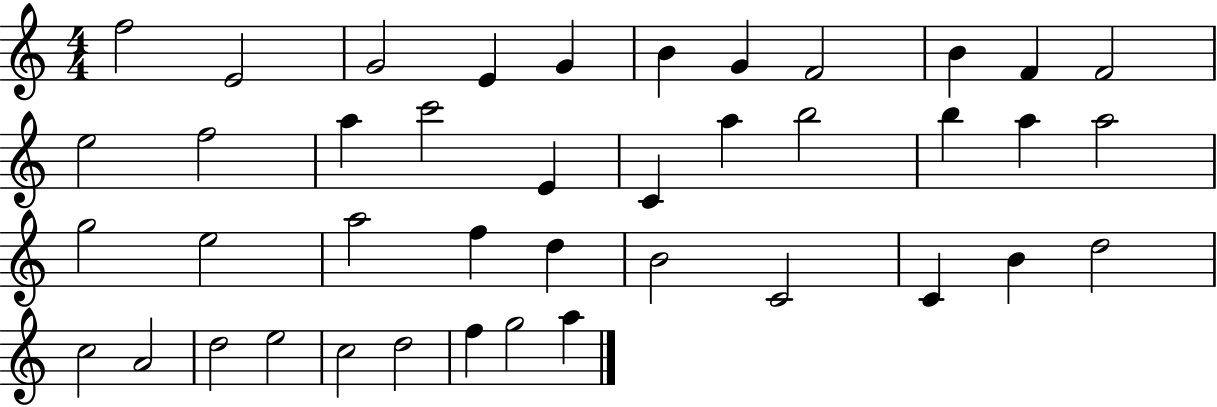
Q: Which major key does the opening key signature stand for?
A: C major